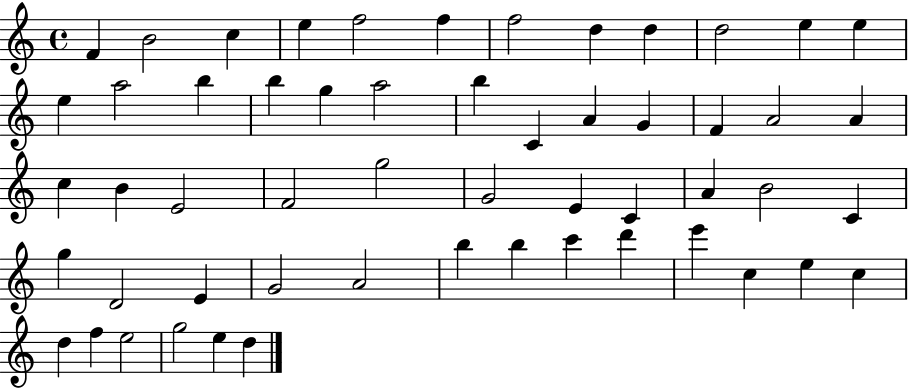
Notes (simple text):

F4/q B4/h C5/q E5/q F5/h F5/q F5/h D5/q D5/q D5/h E5/q E5/q E5/q A5/h B5/q B5/q G5/q A5/h B5/q C4/q A4/q G4/q F4/q A4/h A4/q C5/q B4/q E4/h F4/h G5/h G4/h E4/q C4/q A4/q B4/h C4/q G5/q D4/h E4/q G4/h A4/h B5/q B5/q C6/q D6/q E6/q C5/q E5/q C5/q D5/q F5/q E5/h G5/h E5/q D5/q